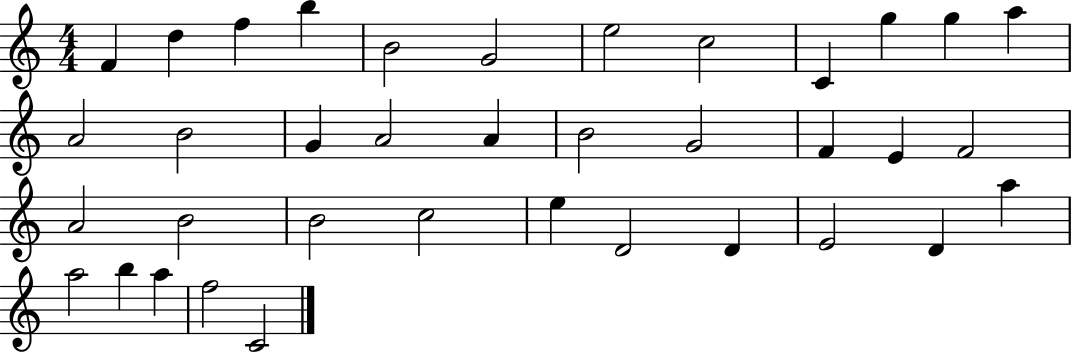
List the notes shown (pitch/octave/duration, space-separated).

F4/q D5/q F5/q B5/q B4/h G4/h E5/h C5/h C4/q G5/q G5/q A5/q A4/h B4/h G4/q A4/h A4/q B4/h G4/h F4/q E4/q F4/h A4/h B4/h B4/h C5/h E5/q D4/h D4/q E4/h D4/q A5/q A5/h B5/q A5/q F5/h C4/h